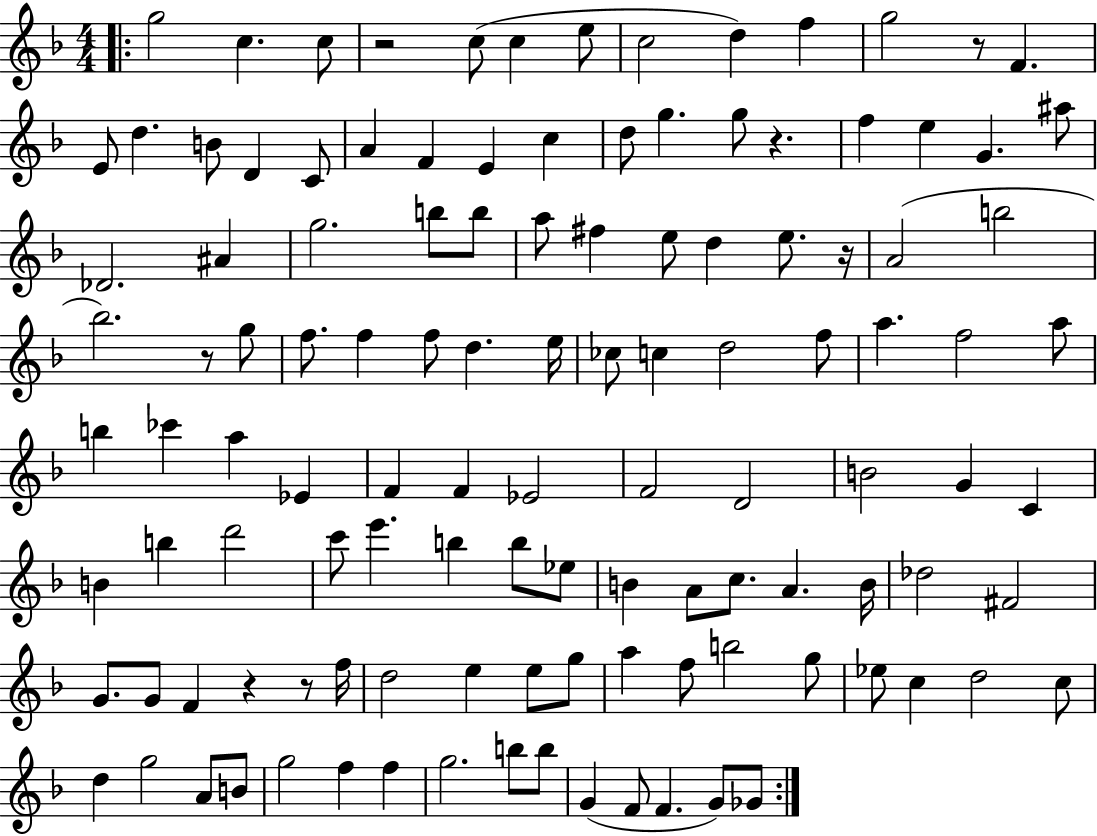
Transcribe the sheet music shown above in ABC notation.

X:1
T:
M:4/4
L:1/8
K:F
|: g4 c3 c | z4 (c c2 e | c4 d2) f2 | g4 z F3 |
E d3 =B D2 C | A2 F2 E2 c2 | d g3 g z3 | f2 e2 G3 ^a |
_D6 ^A2 | g6 =b =b | a ^f2 e d2 e3/2 z/2 | (A4 =b4 |
b6) z g | f3/2 f2 f d3 e/2 | _c =c2 d4 f | a3 f4 a |
=b2 _c'2 a2 _E2 | F2 F2 _E4 | F4 D4 | =B4 G2 C2 |
=B2 =b2 d'4 | c' e'3 =b2 =b _e | =B2 A c3/2 A3 =B/2 | _d4 ^F4 |
G3/2 G F2 z2 z f/2 | d4 e2 e g | a2 f =b4 g | _e c2 d4 c |
d2 g4 A =B | g4 f2 f2 | g6 =b =b | (G2 F F3 G) _G :|